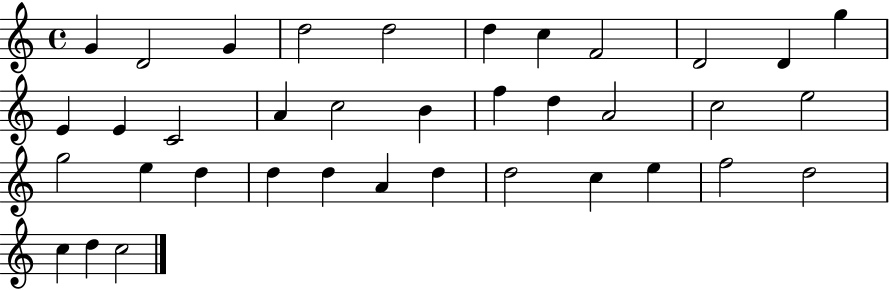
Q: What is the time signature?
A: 4/4